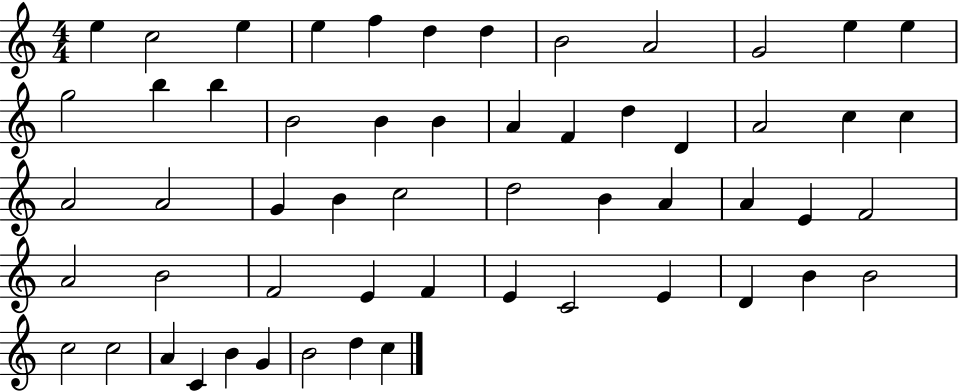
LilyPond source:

{
  \clef treble
  \numericTimeSignature
  \time 4/4
  \key c \major
  e''4 c''2 e''4 | e''4 f''4 d''4 d''4 | b'2 a'2 | g'2 e''4 e''4 | \break g''2 b''4 b''4 | b'2 b'4 b'4 | a'4 f'4 d''4 d'4 | a'2 c''4 c''4 | \break a'2 a'2 | g'4 b'4 c''2 | d''2 b'4 a'4 | a'4 e'4 f'2 | \break a'2 b'2 | f'2 e'4 f'4 | e'4 c'2 e'4 | d'4 b'4 b'2 | \break c''2 c''2 | a'4 c'4 b'4 g'4 | b'2 d''4 c''4 | \bar "|."
}